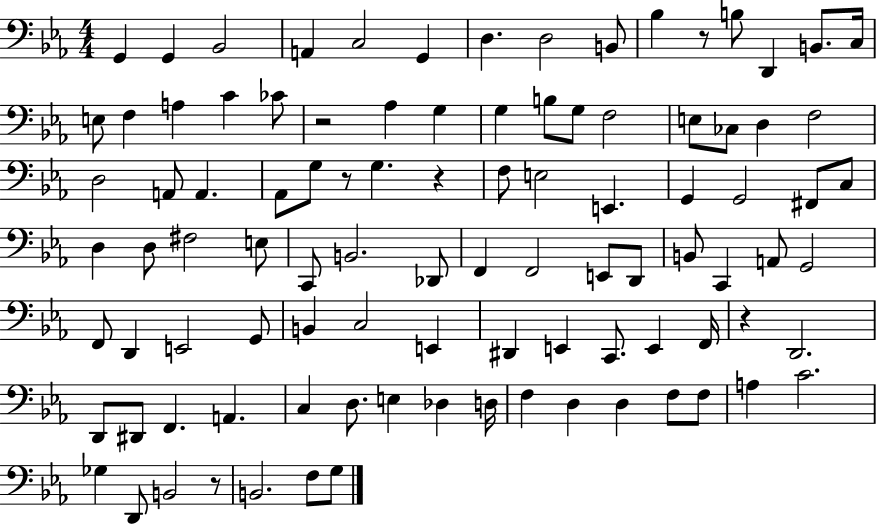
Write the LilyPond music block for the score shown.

{
  \clef bass
  \numericTimeSignature
  \time 4/4
  \key ees \major
  g,4 g,4 bes,2 | a,4 c2 g,4 | d4. d2 b,8 | bes4 r8 b8 d,4 b,8. c16 | \break e8 f4 a4 c'4 ces'8 | r2 aes4 g4 | g4 b8 g8 f2 | e8 ces8 d4 f2 | \break d2 a,8 a,4. | aes,8 g8 r8 g4. r4 | f8 e2 e,4. | g,4 g,2 fis,8 c8 | \break d4 d8 fis2 e8 | c,8 b,2. des,8 | f,4 f,2 e,8 d,8 | b,8 c,4 a,8 g,2 | \break f,8 d,4 e,2 g,8 | b,4 c2 e,4 | dis,4 e,4 c,8. e,4 f,16 | r4 d,2. | \break d,8 dis,8 f,4. a,4. | c4 d8. e4 des4 d16 | f4 d4 d4 f8 f8 | a4 c'2. | \break ges4 d,8 b,2 r8 | b,2. f8 g8 | \bar "|."
}